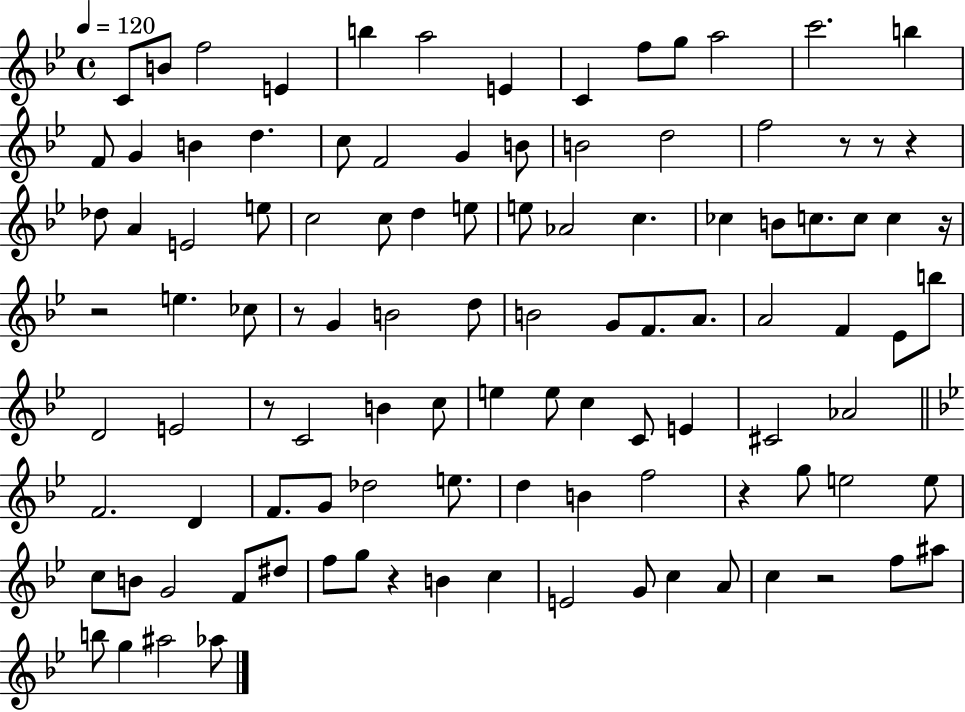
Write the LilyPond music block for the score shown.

{
  \clef treble
  \time 4/4
  \defaultTimeSignature
  \key bes \major
  \tempo 4 = 120
  c'8 b'8 f''2 e'4 | b''4 a''2 e'4 | c'4 f''8 g''8 a''2 | c'''2. b''4 | \break f'8 g'4 b'4 d''4. | c''8 f'2 g'4 b'8 | b'2 d''2 | f''2 r8 r8 r4 | \break des''8 a'4 e'2 e''8 | c''2 c''8 d''4 e''8 | e''8 aes'2 c''4. | ces''4 b'8 c''8. c''8 c''4 r16 | \break r2 e''4. ces''8 | r8 g'4 b'2 d''8 | b'2 g'8 f'8. a'8. | a'2 f'4 ees'8 b''8 | \break d'2 e'2 | r8 c'2 b'4 c''8 | e''4 e''8 c''4 c'8 e'4 | cis'2 aes'2 | \break \bar "||" \break \key g \minor f'2. d'4 | f'8. g'8 des''2 e''8. | d''4 b'4 f''2 | r4 g''8 e''2 e''8 | \break c''8 b'8 g'2 f'8 dis''8 | f''8 g''8 r4 b'4 c''4 | e'2 g'8 c''4 a'8 | c''4 r2 f''8 ais''8 | \break b''8 g''4 ais''2 aes''8 | \bar "|."
}